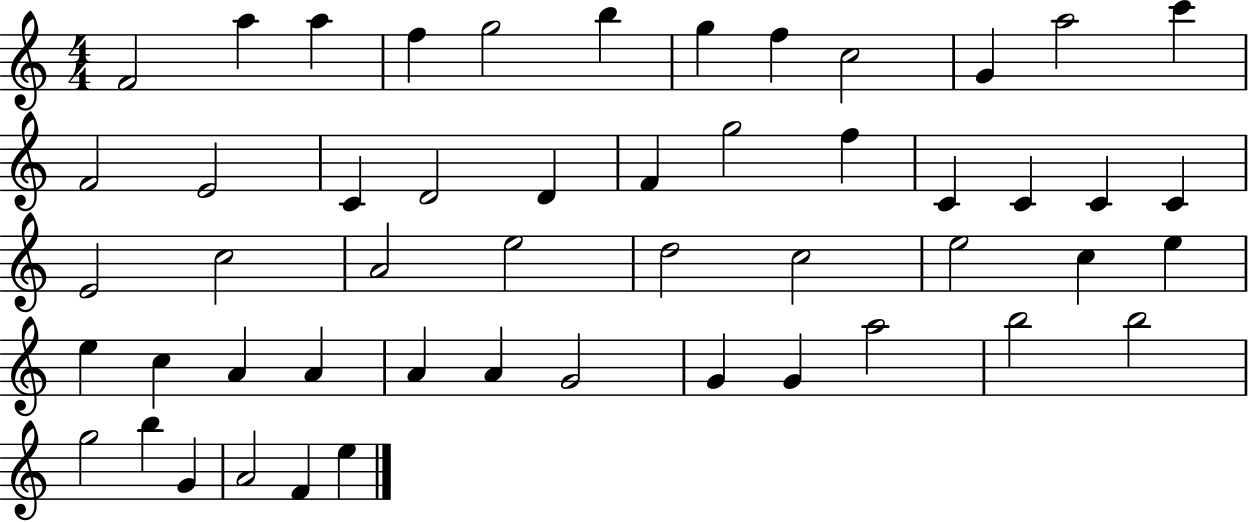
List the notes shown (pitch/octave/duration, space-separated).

F4/h A5/q A5/q F5/q G5/h B5/q G5/q F5/q C5/h G4/q A5/h C6/q F4/h E4/h C4/q D4/h D4/q F4/q G5/h F5/q C4/q C4/q C4/q C4/q E4/h C5/h A4/h E5/h D5/h C5/h E5/h C5/q E5/q E5/q C5/q A4/q A4/q A4/q A4/q G4/h G4/q G4/q A5/h B5/h B5/h G5/h B5/q G4/q A4/h F4/q E5/q